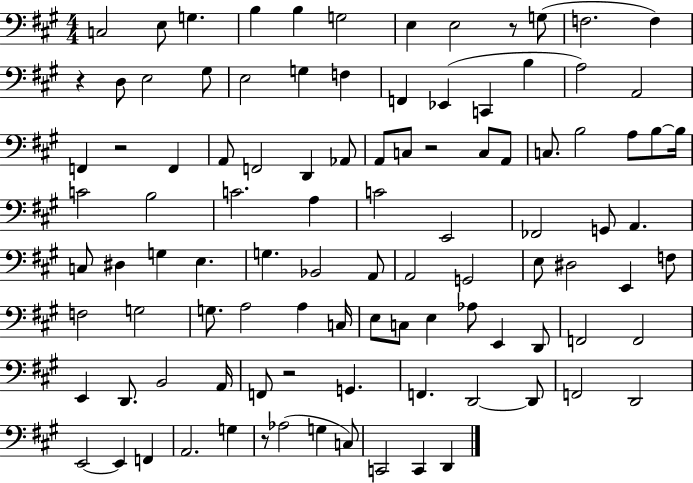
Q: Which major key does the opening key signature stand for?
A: A major